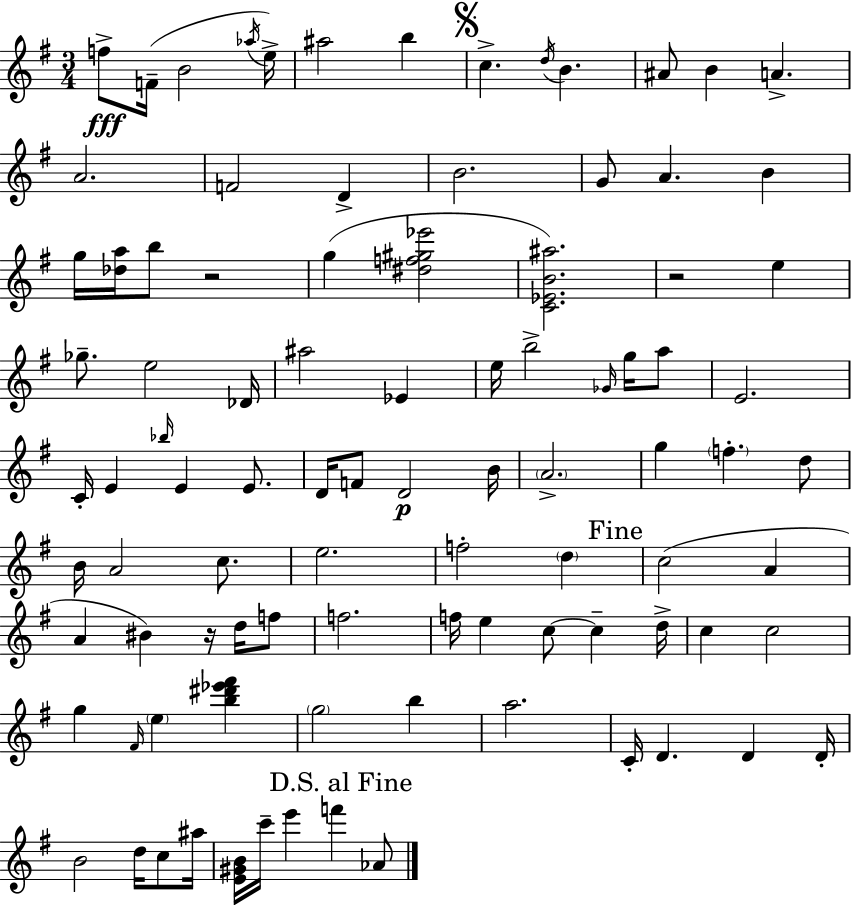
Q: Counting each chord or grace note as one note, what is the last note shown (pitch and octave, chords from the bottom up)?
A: Ab4